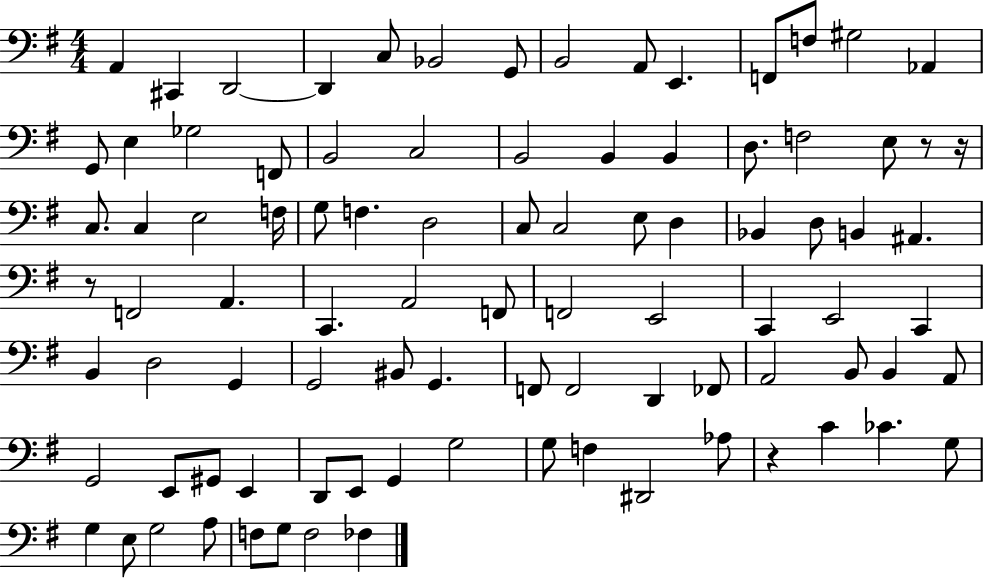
{
  \clef bass
  \numericTimeSignature
  \time 4/4
  \key g \major
  a,4 cis,4 d,2~ | d,4 c8 bes,2 g,8 | b,2 a,8 e,4. | f,8 f8 gis2 aes,4 | \break g,8 e4 ges2 f,8 | b,2 c2 | b,2 b,4 b,4 | d8. f2 e8 r8 r16 | \break c8. c4 e2 f16 | g8 f4. d2 | c8 c2 e8 d4 | bes,4 d8 b,4 ais,4. | \break r8 f,2 a,4. | c,4. a,2 f,8 | f,2 e,2 | c,4 e,2 c,4 | \break b,4 d2 g,4 | g,2 bis,8 g,4. | f,8 f,2 d,4 fes,8 | a,2 b,8 b,4 a,8 | \break g,2 e,8 gis,8 e,4 | d,8 e,8 g,4 g2 | g8 f4 dis,2 aes8 | r4 c'4 ces'4. g8 | \break g4 e8 g2 a8 | f8 g8 f2 fes4 | \bar "|."
}